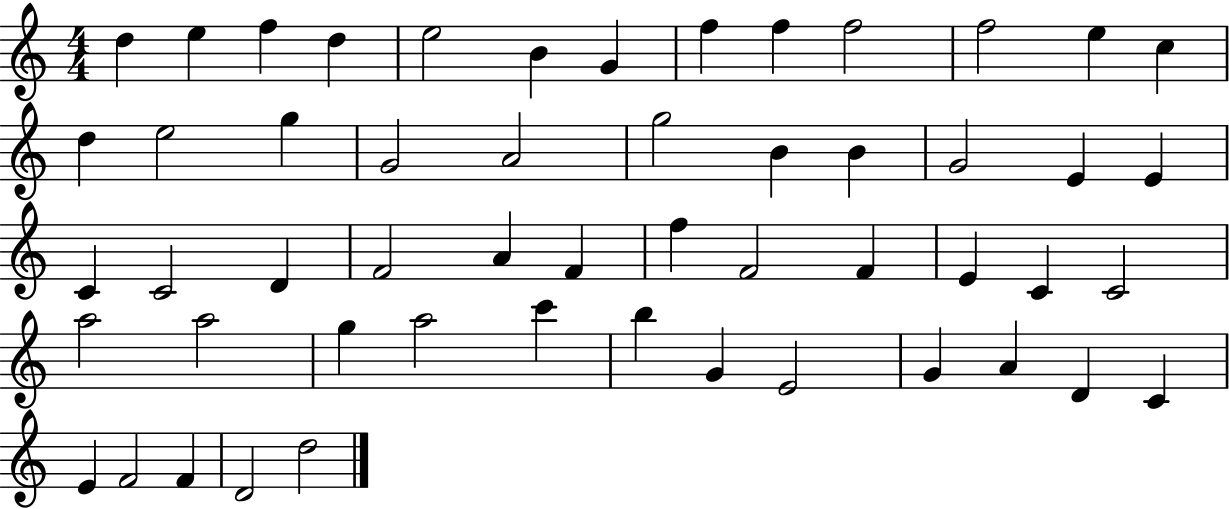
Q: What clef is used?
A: treble